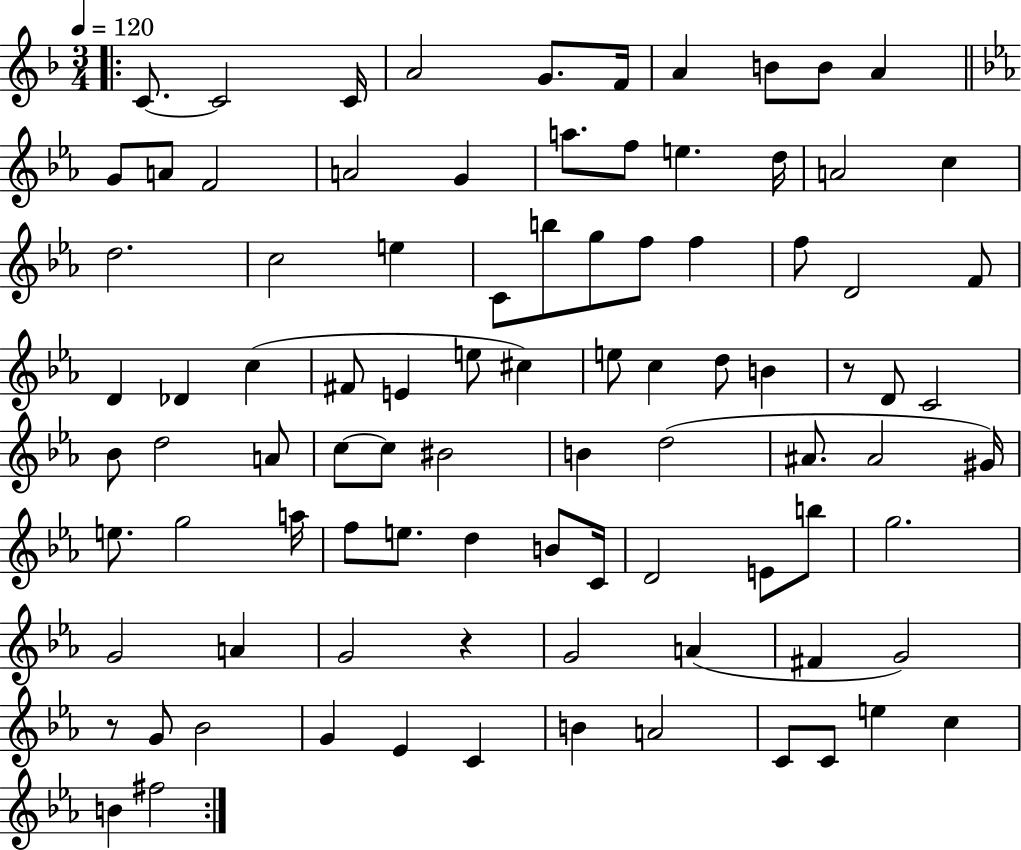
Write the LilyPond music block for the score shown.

{
  \clef treble
  \numericTimeSignature
  \time 3/4
  \key f \major
  \tempo 4 = 120
  \repeat volta 2 { \bar ".|:" c'8.~ c'2 c'16 | a'2 g'8. f'16 | a'4 b'8 b'8 a'4 | \bar "||" \break \key ees \major g'8 a'8 f'2 | a'2 g'4 | a''8. f''8 e''4. d''16 | a'2 c''4 | \break d''2. | c''2 e''4 | c'8 b''8 g''8 f''8 f''4 | f''8 d'2 f'8 | \break d'4 des'4 c''4( | fis'8 e'4 e''8 cis''4) | e''8 c''4 d''8 b'4 | r8 d'8 c'2 | \break bes'8 d''2 a'8 | c''8~ c''8 bis'2 | b'4 d''2( | ais'8. ais'2 gis'16) | \break e''8. g''2 a''16 | f''8 e''8. d''4 b'8 c'16 | d'2 e'8 b''8 | g''2. | \break g'2 a'4 | g'2 r4 | g'2 a'4( | fis'4 g'2) | \break r8 g'8 bes'2 | g'4 ees'4 c'4 | b'4 a'2 | c'8 c'8 e''4 c''4 | \break b'4 fis''2 | }
}